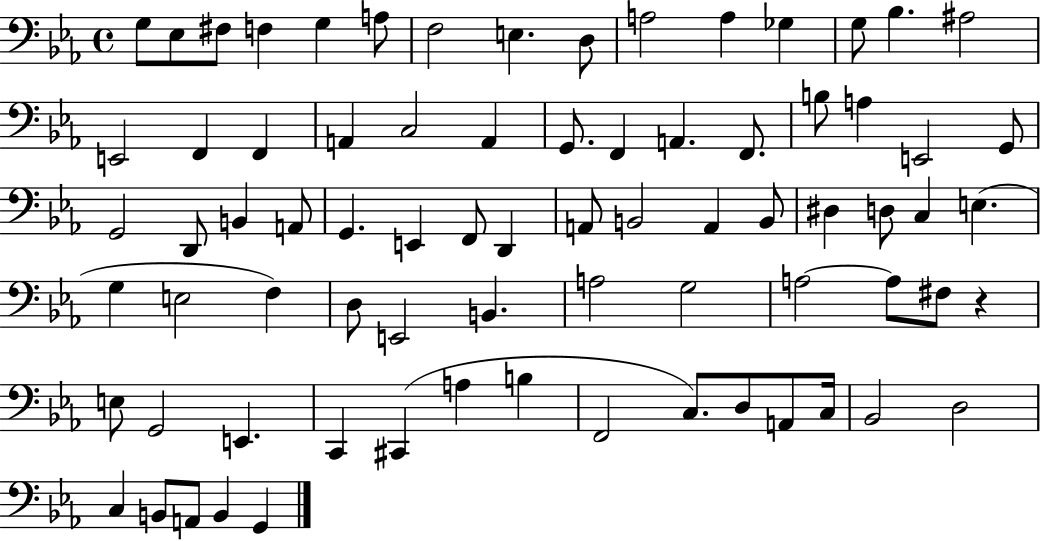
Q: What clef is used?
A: bass